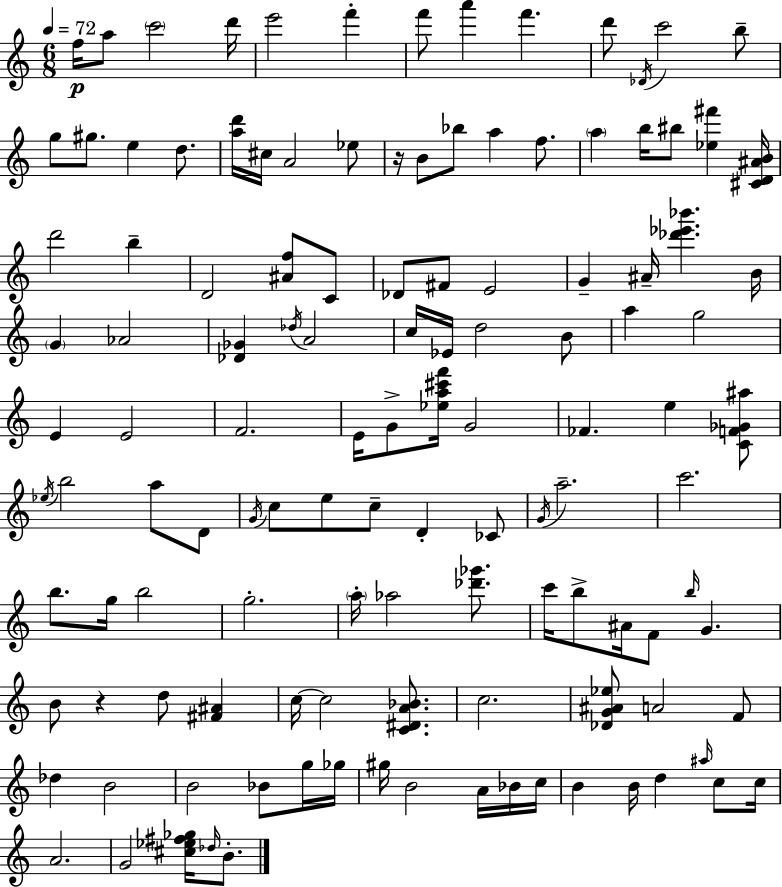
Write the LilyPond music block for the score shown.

{
  \clef treble
  \numericTimeSignature
  \time 6/8
  \key c \major
  \tempo 4 = 72
  f''16\p a''8 \parenthesize c'''2 d'''16 | e'''2 f'''4-. | f'''8 a'''4 f'''4. | d'''8 \acciaccatura { des'16 } c'''2 b''8-- | \break g''8 gis''8. e''4 d''8. | <a'' d'''>16 cis''16 a'2 ees''8 | r16 b'8 bes''8 a''4 f''8. | \parenthesize a''4 b''16 bis''8 <ees'' fis'''>4 <cis' d' ais' b'>16 | \break d'''2 b''4-- | d'2 <ais' f''>8 c'8 | des'8 fis'8 e'2 | g'4-- ais'16-- <des''' ees''' bes'''>4. b'16 | \break \parenthesize g'4 aes'2 | <des' ges'>4 \acciaccatura { des''16 } a'2 | c''16 ees'16 d''2 b'8 | a''4 g''2 | \break e'4 e'2 | f'2. | e'16 g'8-> <ees'' a'' cis''' f'''>16 g'2 | fes'4. e''4 <c' f' ges' ais''>8 | \break \acciaccatura { ees''16 } b''2 a''8 d'8 | \acciaccatura { g'16 } c''8 e''8 c''8-- d'4-. ces'8 | \acciaccatura { g'16 } a''2.-- | c'''2. | \break b''8. g''16 b''2 | g''2.-. | \parenthesize a''16-. aes''2 <des''' ges'''>8. | c'''16 b''8-> ais'16 f'8 \grace { b''16 } g'4. | \break b'8 r4 d''8 <fis' ais'>4 | c''16~ c''2 <c' dis' a' bes'>8. | c''2. | <des' g' ais' ees''>8 a'2 f'8 | \break des''4 b'2 | b'2 bes'8 g''16 ges''16 | gis''16 b'2 a'16 bes'16 c''16 | b'4 b'16 d''4 \grace { ais''16 } c''8 c''16 | \break a'2. | g'2 <cis'' ees'' fis'' ges''>16 \grace { des''16 } b'8.-. | \bar "|."
}